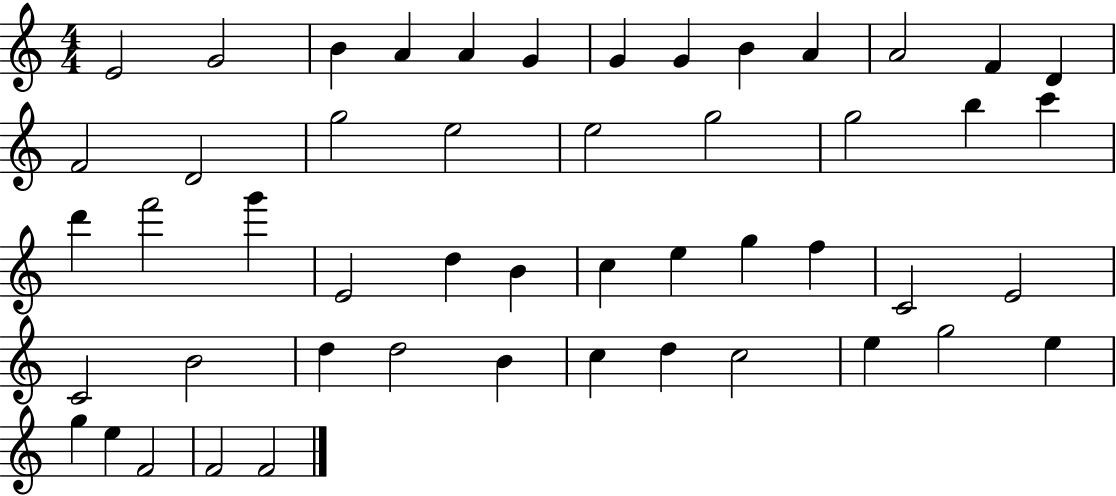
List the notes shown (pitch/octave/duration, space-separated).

E4/h G4/h B4/q A4/q A4/q G4/q G4/q G4/q B4/q A4/q A4/h F4/q D4/q F4/h D4/h G5/h E5/h E5/h G5/h G5/h B5/q C6/q D6/q F6/h G6/q E4/h D5/q B4/q C5/q E5/q G5/q F5/q C4/h E4/h C4/h B4/h D5/q D5/h B4/q C5/q D5/q C5/h E5/q G5/h E5/q G5/q E5/q F4/h F4/h F4/h